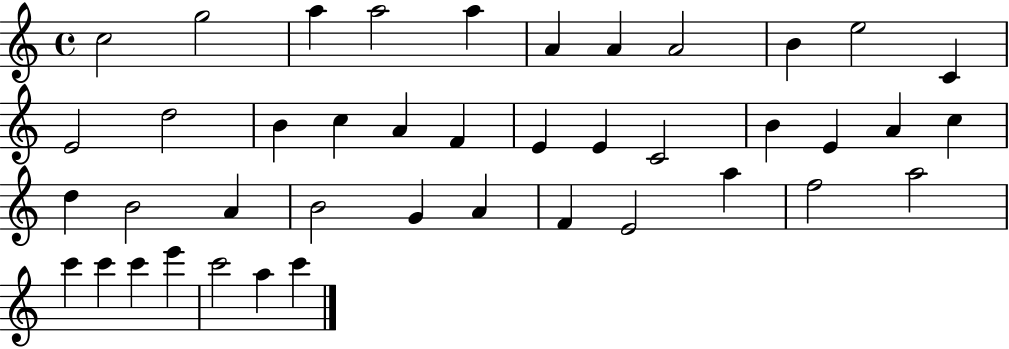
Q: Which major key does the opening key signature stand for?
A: C major